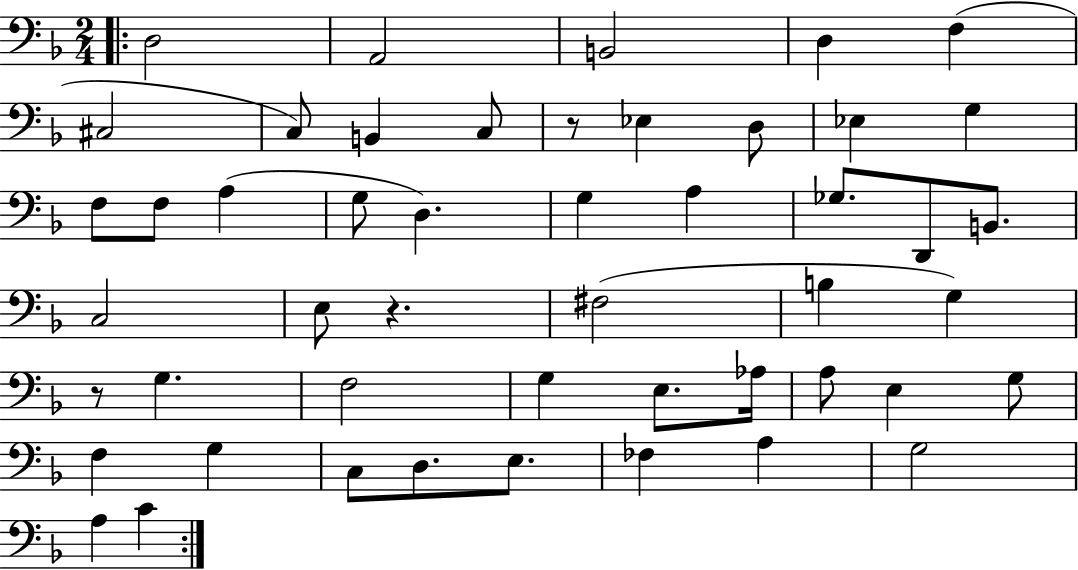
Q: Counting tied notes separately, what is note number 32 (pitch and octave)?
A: E3